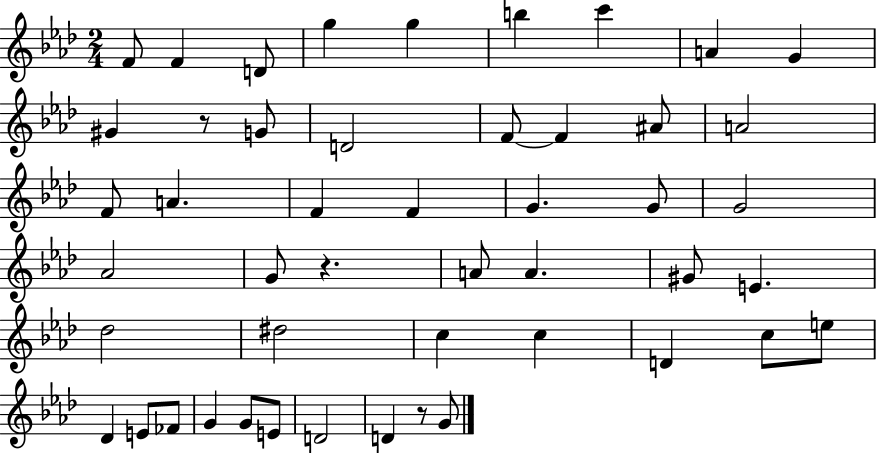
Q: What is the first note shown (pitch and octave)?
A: F4